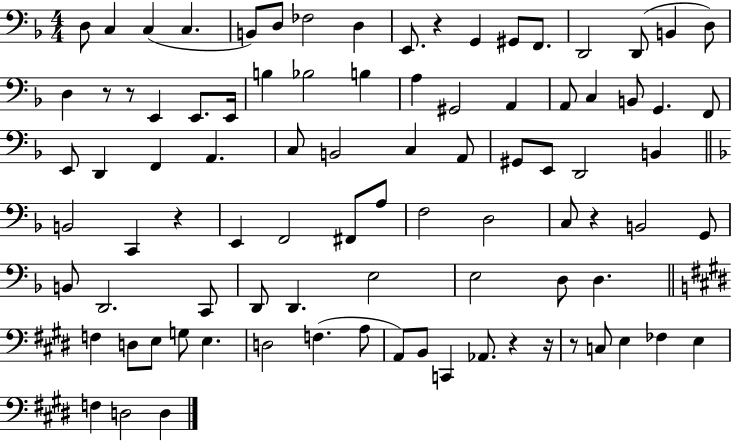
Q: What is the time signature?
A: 4/4